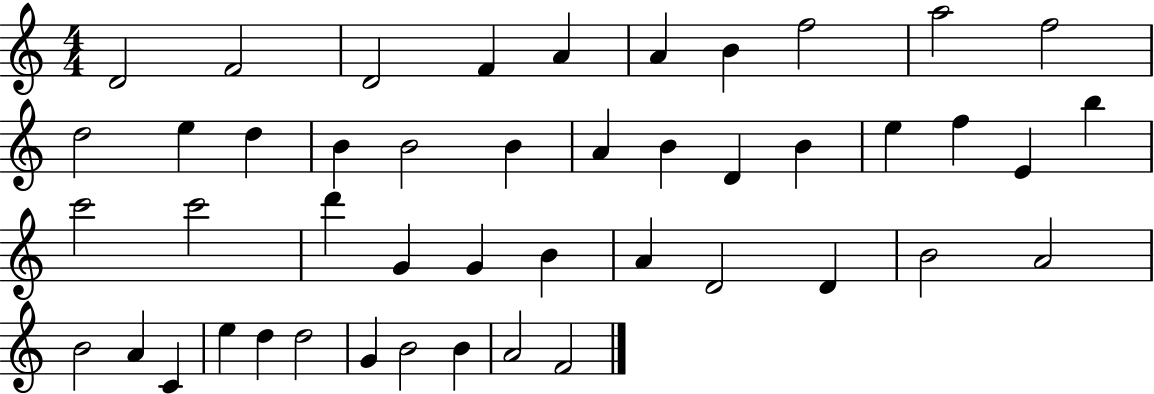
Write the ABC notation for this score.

X:1
T:
M:4/4
L:1/8
K:C
D4 F4 | D4 F2 A2 | A2 B2 f4 | a4 f4 |
d4 e2 d2 | B2 B4 B2 | A2 B2 D2 B2 | e2 f2 E2 b2 |
c'4 c'4 | d'2 G2 G2 B2 | A2 D4 D2 | B4 A4 |
B4 A2 C2 | e2 d2 d4 | G2 B4 B2 | A4 F4 |]